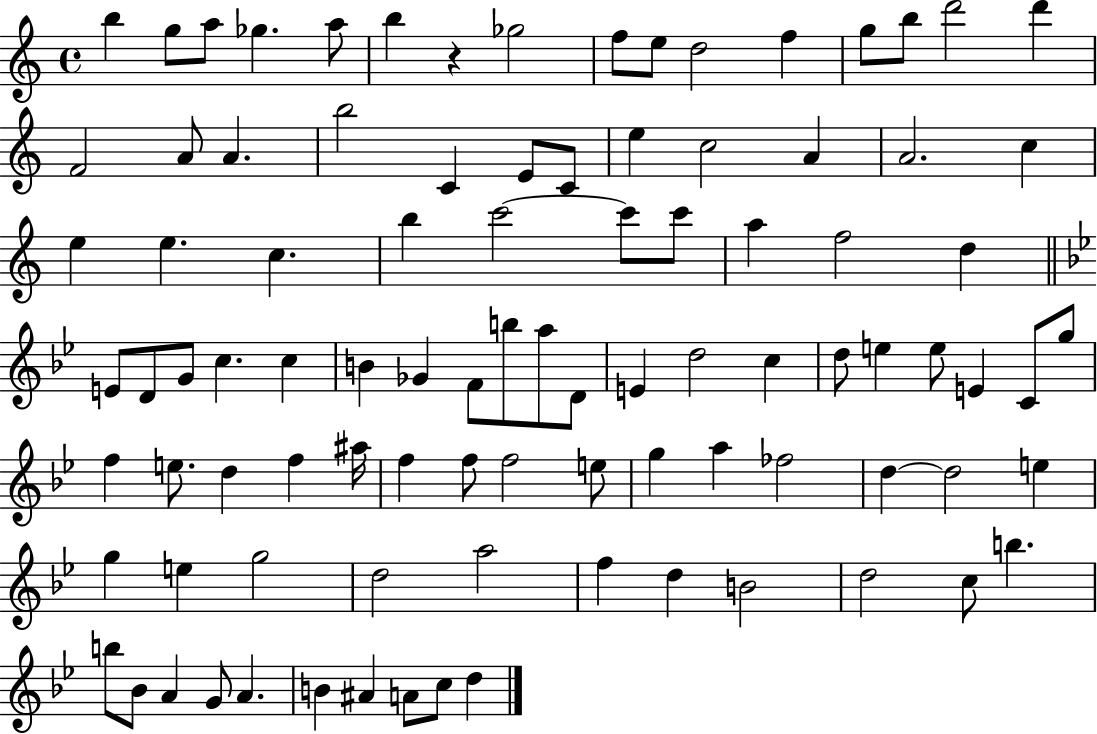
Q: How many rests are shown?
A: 1